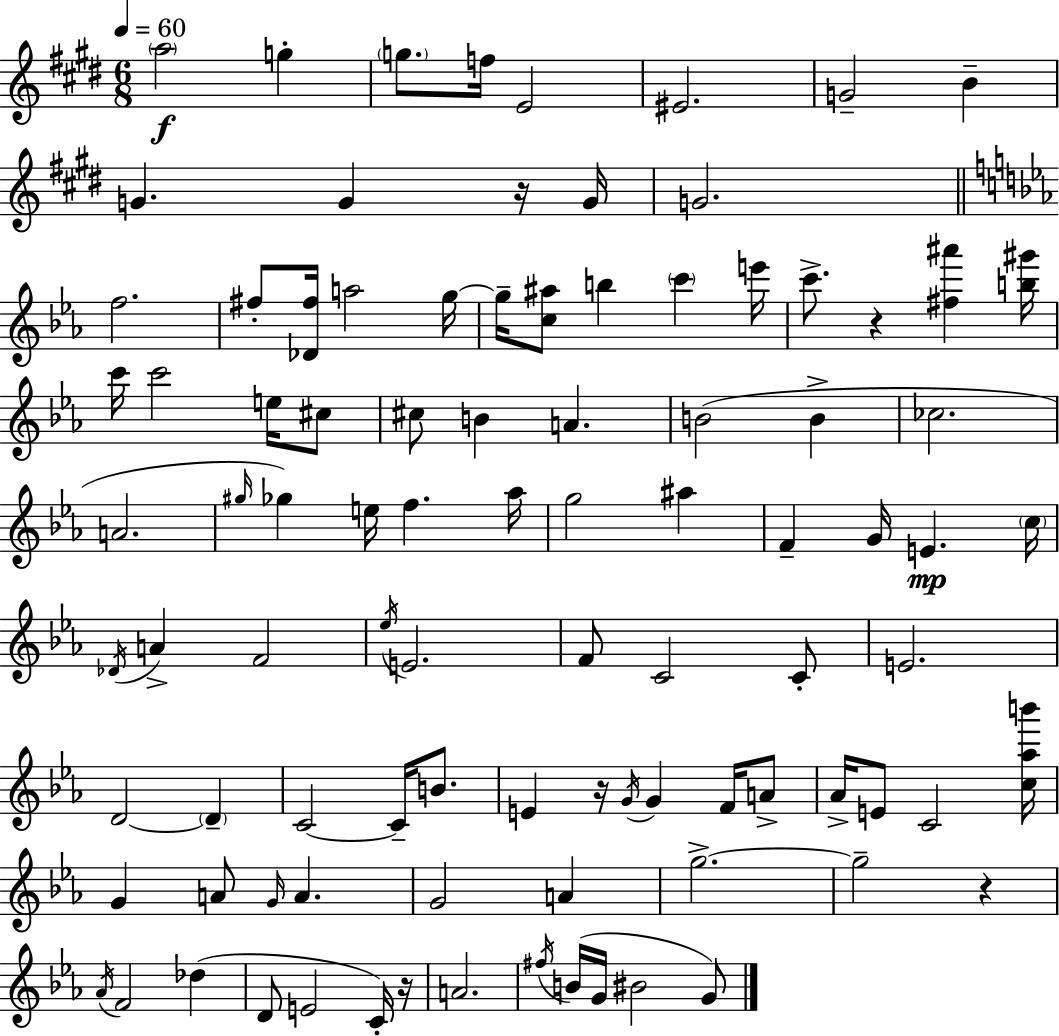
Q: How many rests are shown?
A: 5